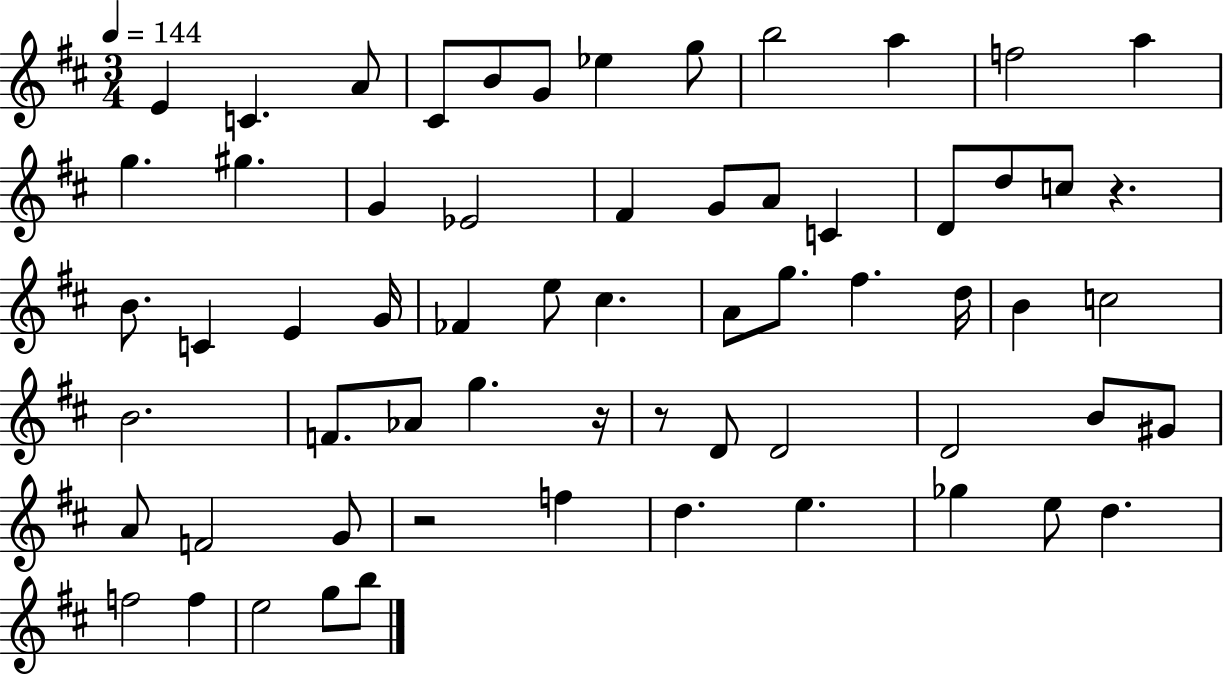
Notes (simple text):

E4/q C4/q. A4/e C#4/e B4/e G4/e Eb5/q G5/e B5/h A5/q F5/h A5/q G5/q. G#5/q. G4/q Eb4/h F#4/q G4/e A4/e C4/q D4/e D5/e C5/e R/q. B4/e. C4/q E4/q G4/s Fb4/q E5/e C#5/q. A4/e G5/e. F#5/q. D5/s B4/q C5/h B4/h. F4/e. Ab4/e G5/q. R/s R/e D4/e D4/h D4/h B4/e G#4/e A4/e F4/h G4/e R/h F5/q D5/q. E5/q. Gb5/q E5/e D5/q. F5/h F5/q E5/h G5/e B5/e